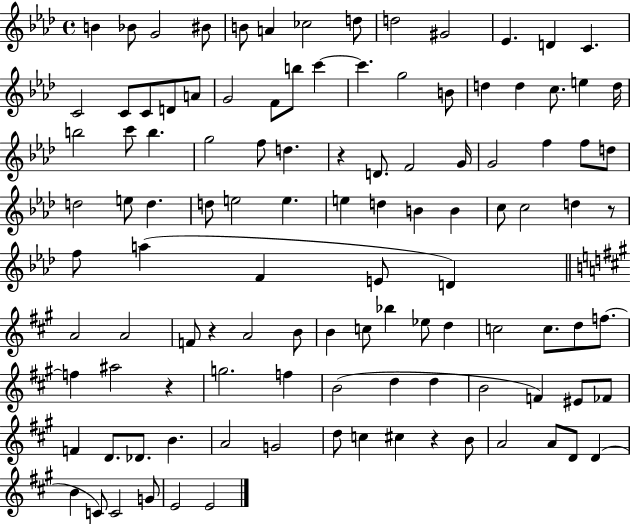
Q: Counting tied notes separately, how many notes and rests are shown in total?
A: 111